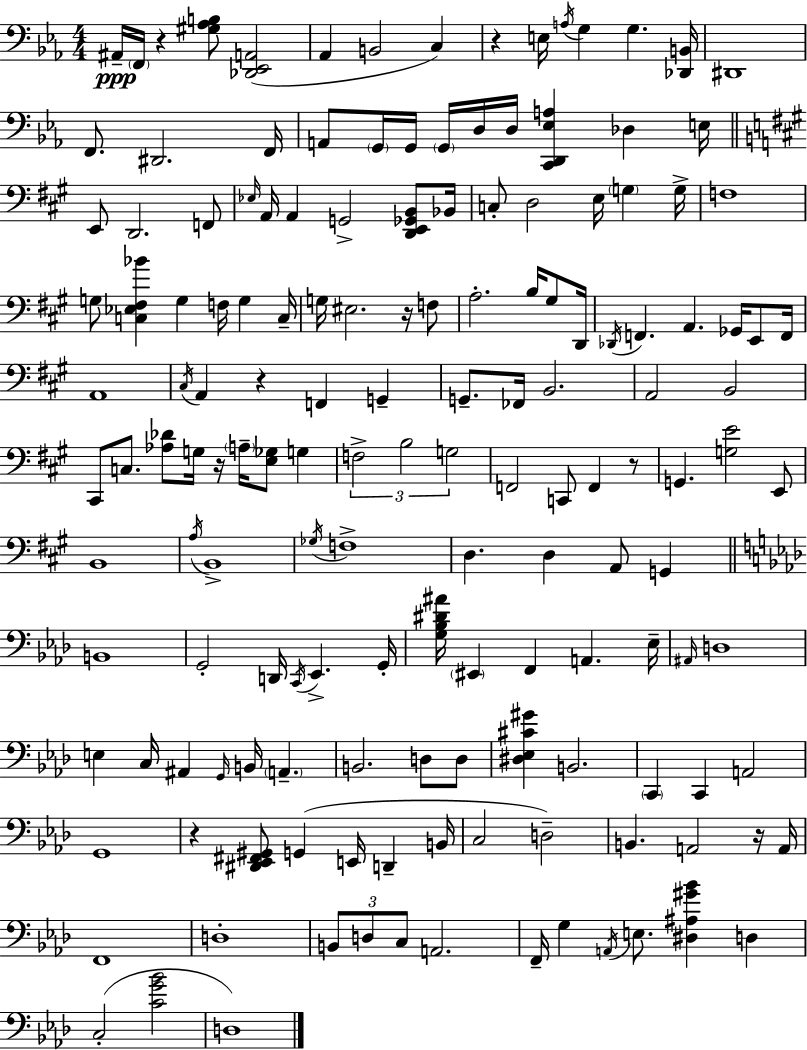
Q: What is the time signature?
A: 4/4